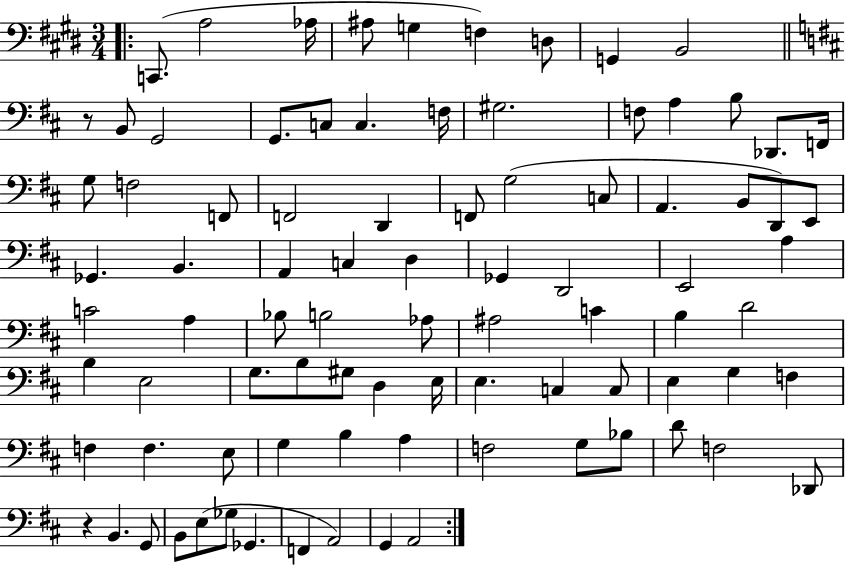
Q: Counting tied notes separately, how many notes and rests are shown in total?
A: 88